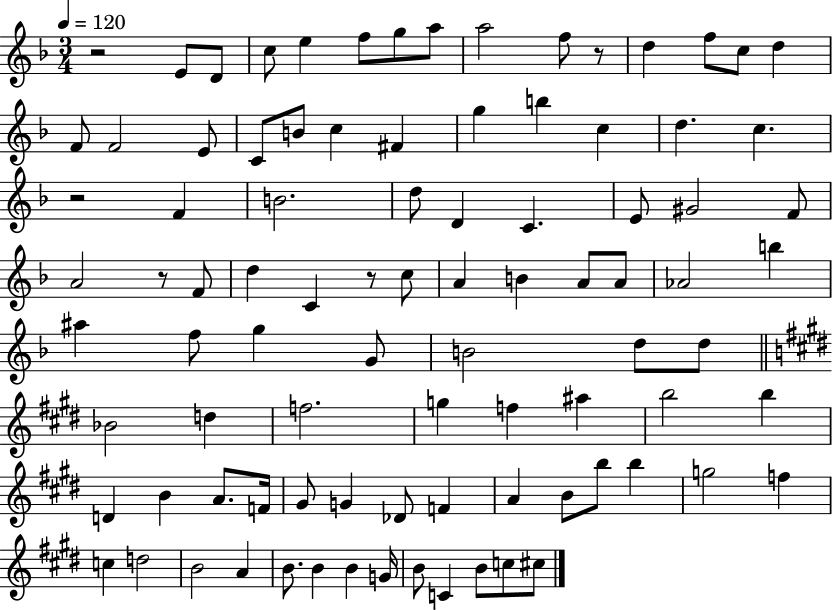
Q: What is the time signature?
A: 3/4